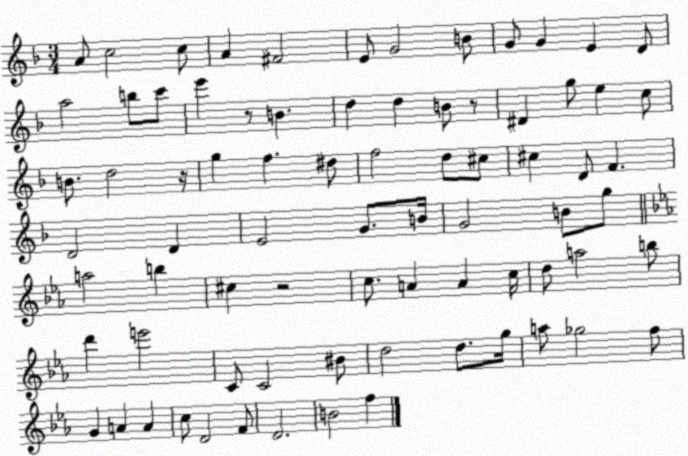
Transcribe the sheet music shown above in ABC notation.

X:1
T:
M:3/4
L:1/8
K:F
A c4 c | A2 ^F4 | E G4 =B | G G2 E2 D |
a4 =b c' | e'2 z =B3 | d2 d2 =B z | ^D2 g e2 c |
=B3/2 d4 z/2 | g2 f3 ^d | f4 d ^c | ^c2 D F3 |
D4 D2 | E4 G3/2 =B/2 | G4 =B g ||
K:Eb
=a4 =b2 | ^c2 z4 | c3/2 =A2 =A2 c/2 | d =a4 =b |
d'2 =e'4 | C C4 ^B | d4 d3/2 g/2 | =a _g4 f |
G2 =A2 =A2 | c D4 F | D6 | =B4 f2 |]